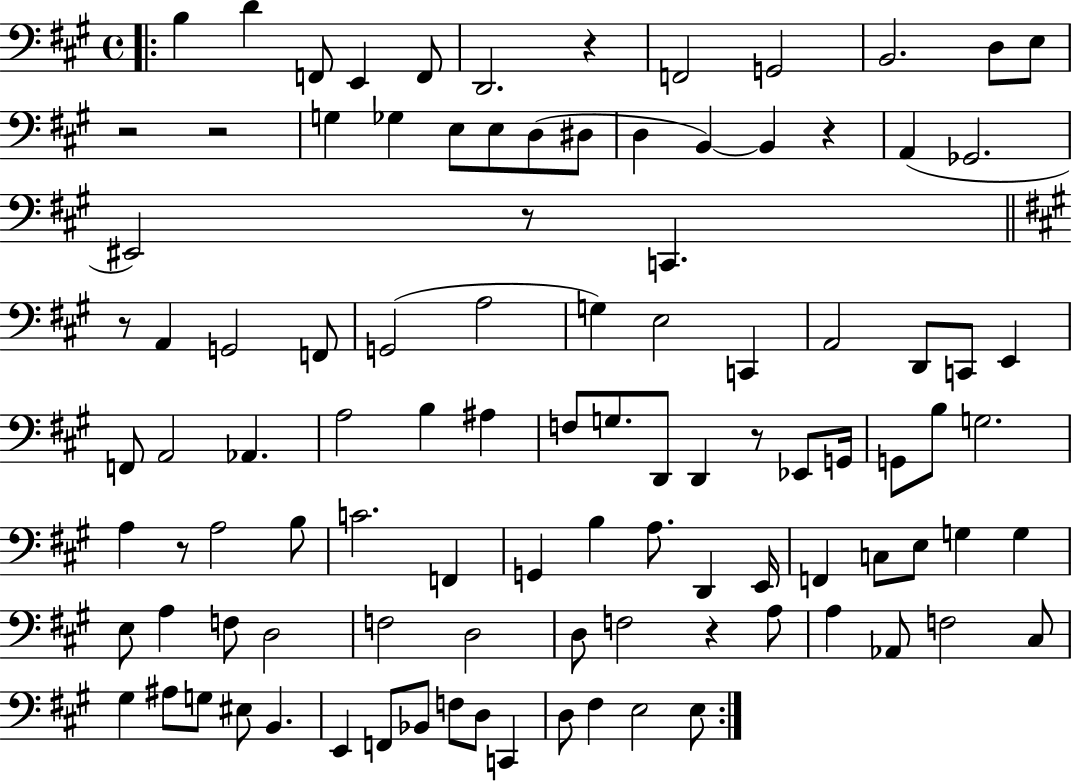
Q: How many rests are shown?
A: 9